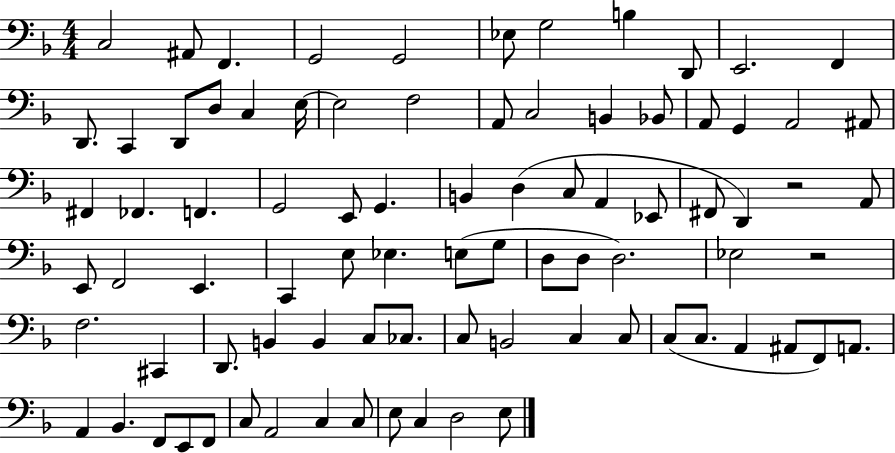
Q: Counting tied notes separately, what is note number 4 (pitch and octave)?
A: G2